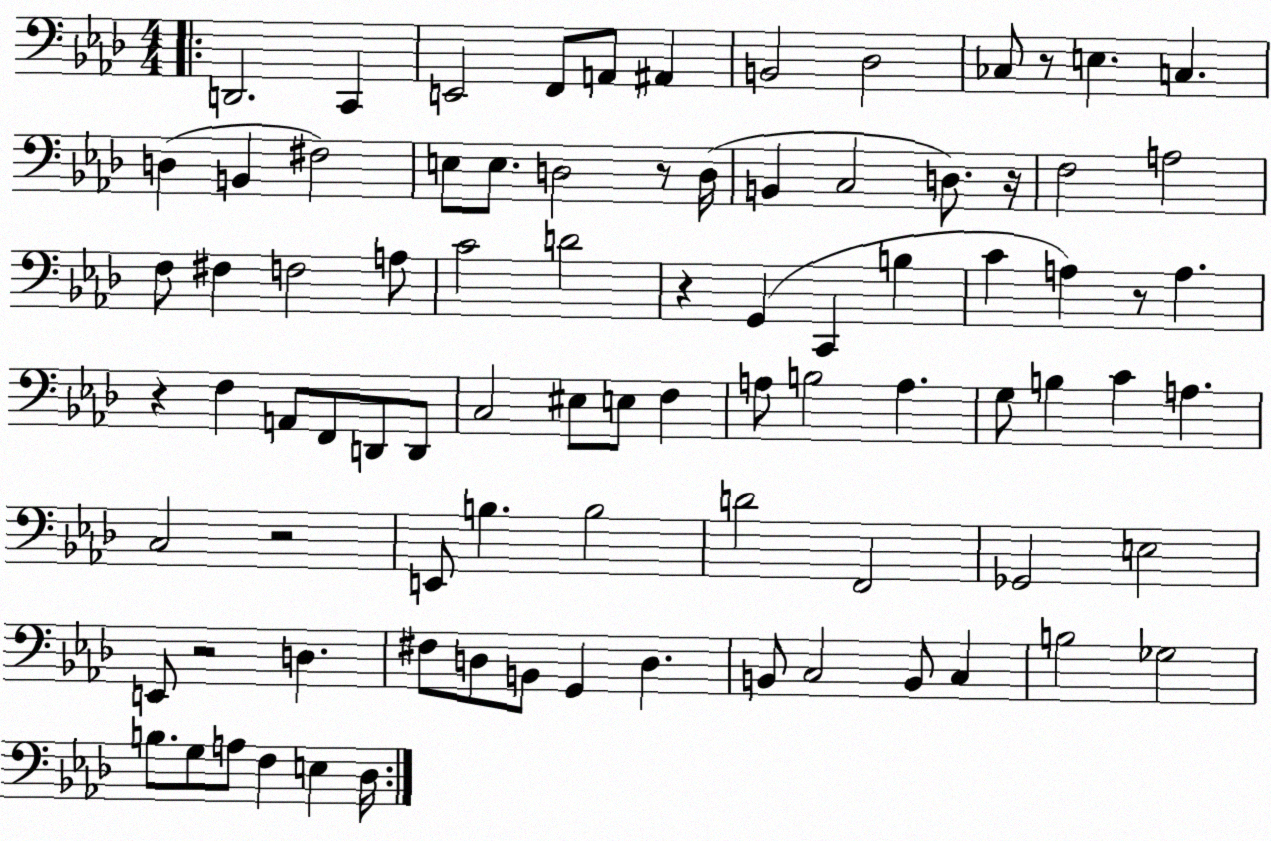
X:1
T:
M:4/4
L:1/8
K:Ab clef=bass
|: =D,,6 C,,2 | =E,,4 F,, =A,, ^A,,2 | =B,,4 D,4 | _C, z =E,3 =C,3 |
(=D,2 =B,,2 ^F,4) | =E, =E,3/2 =D,4 z (=D,/2 | =B,,2 C,4 =D,3/2) z/2 | F,4 =A,4 |
F, ^F,2 =F,4 =A, | C4 =D4 | z2 (G,,2 C,,2 =B,2 | C2 =A,2) z =A,3 |
z2 F,2 =A,, F,, =D,, =D,, | C,4 ^E, =E, F,2 | =A, =B,4 =A,3 | G, =B,2 C2 =A,3 |
C,4 z4 | =E,, =B,3 =B,4 | =D4 F,,4 | _G,,4 =E,4 |
=E,, z4 =D,3 | ^F, =D, =B,, G,,2 =D,3 | =B,, C,4 =B,, C,2 | =B,4 _G,4 |
=B,3/2 G, =A, F,2 =E,2 D,/2 :|